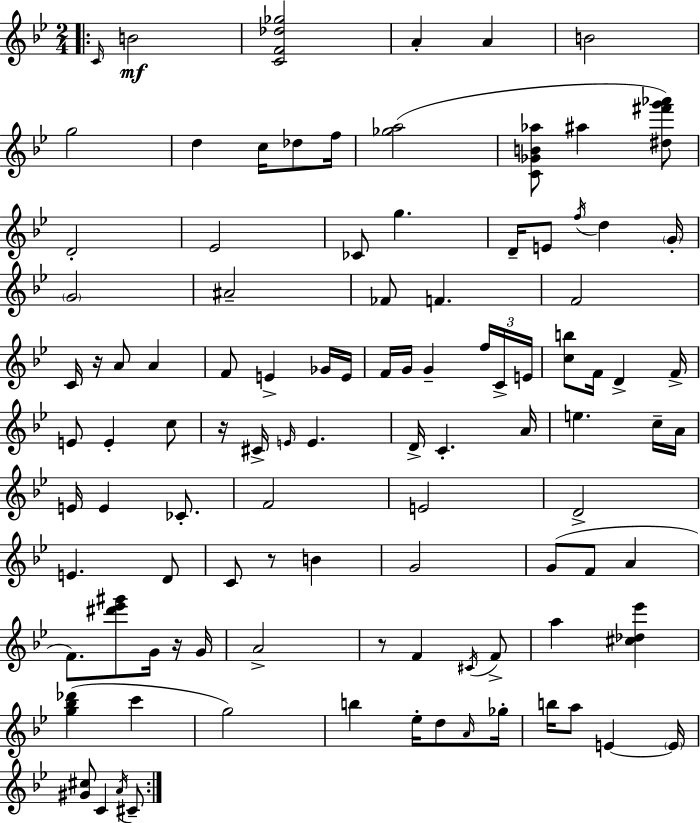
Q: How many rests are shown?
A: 5